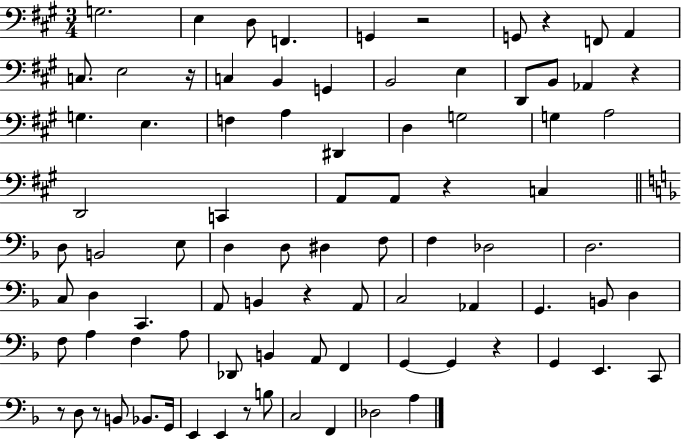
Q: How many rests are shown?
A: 10